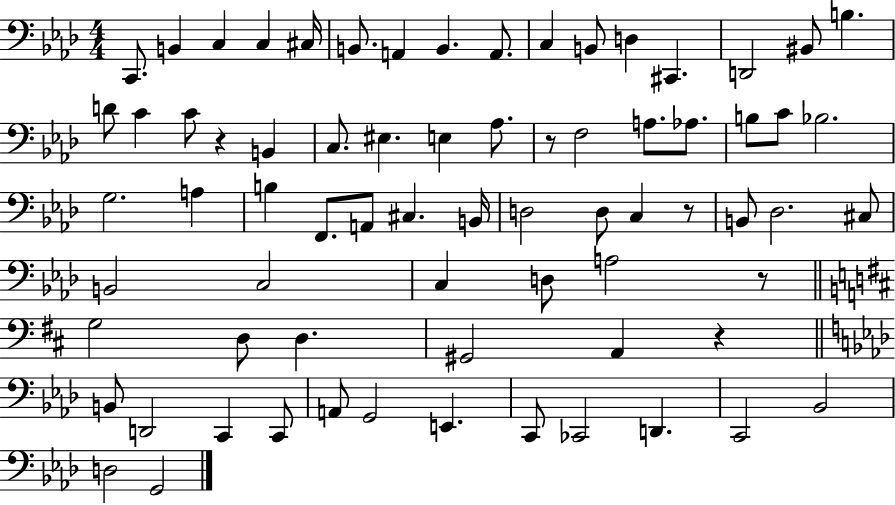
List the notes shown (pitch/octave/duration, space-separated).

C2/e. B2/q C3/q C3/q C#3/s B2/e. A2/q B2/q. A2/e. C3/q B2/e D3/q C#2/q. D2/h B#2/e B3/q. D4/e C4/q C4/e R/q B2/q C3/e. E#3/q. E3/q Ab3/e. R/e F3/h A3/e. Ab3/e. B3/e C4/e Bb3/h. G3/h. A3/q B3/q F2/e. A2/e C#3/q. B2/s D3/h D3/e C3/q R/e B2/e Db3/h. C#3/e B2/h C3/h C3/q D3/e A3/h R/e G3/h D3/e D3/q. G#2/h A2/q R/q B2/e D2/h C2/q C2/e A2/e G2/h E2/q. C2/e Cb2/h D2/q. C2/h Bb2/h D3/h G2/h